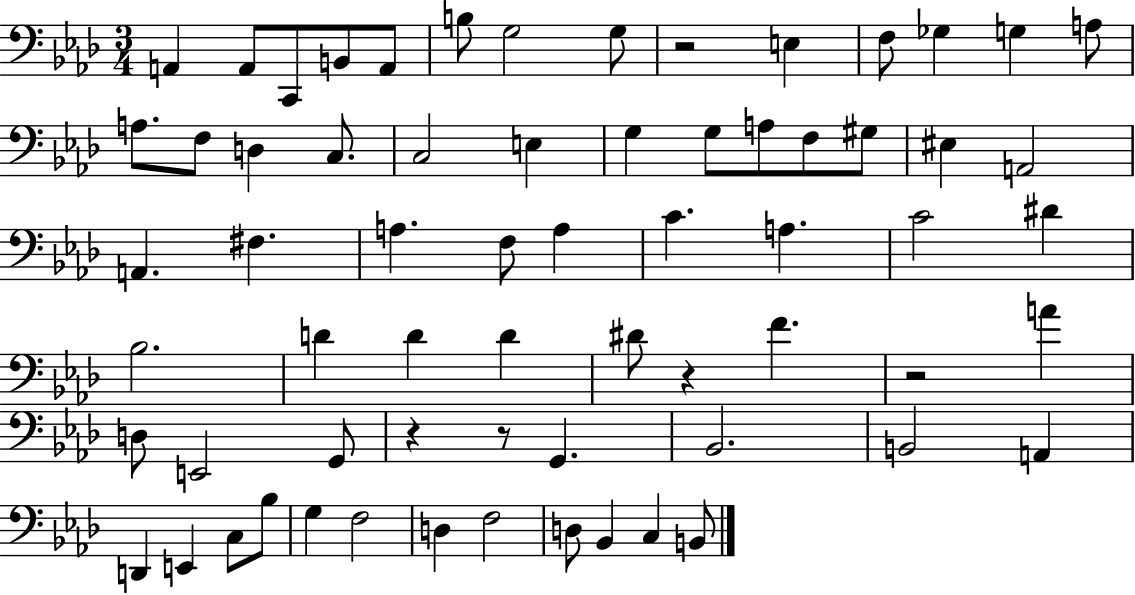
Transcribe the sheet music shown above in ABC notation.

X:1
T:
M:3/4
L:1/8
K:Ab clef=bass
=A,,2 =A,, C,, =B,, =A,, | =B, G,4 G, | z4 =E,2 | F, _G,2 =G,2 =A, |
=A,3/2 F, =D,2 C,3/2 | C,4 =E,2 | G,2 G, =A, F, ^G, | ^E,2 =A,,4 |
=A,,3 ^F,3 | =A,3 F, =A,2 | C3 =A,3 | C4 ^D2 |
B,6 | =D2 =D2 =D2 | ^D z2 F3 | z4 =A2 |
=D, =E,,4 G,, | z2 z G,,3 | B,,6 | =B,,4 =A,,2 |
=D,,2 =E,,2 C, B, | G,2 F,4 | =D,2 F,4 | =D, B,,2 C,2 =B,, |]